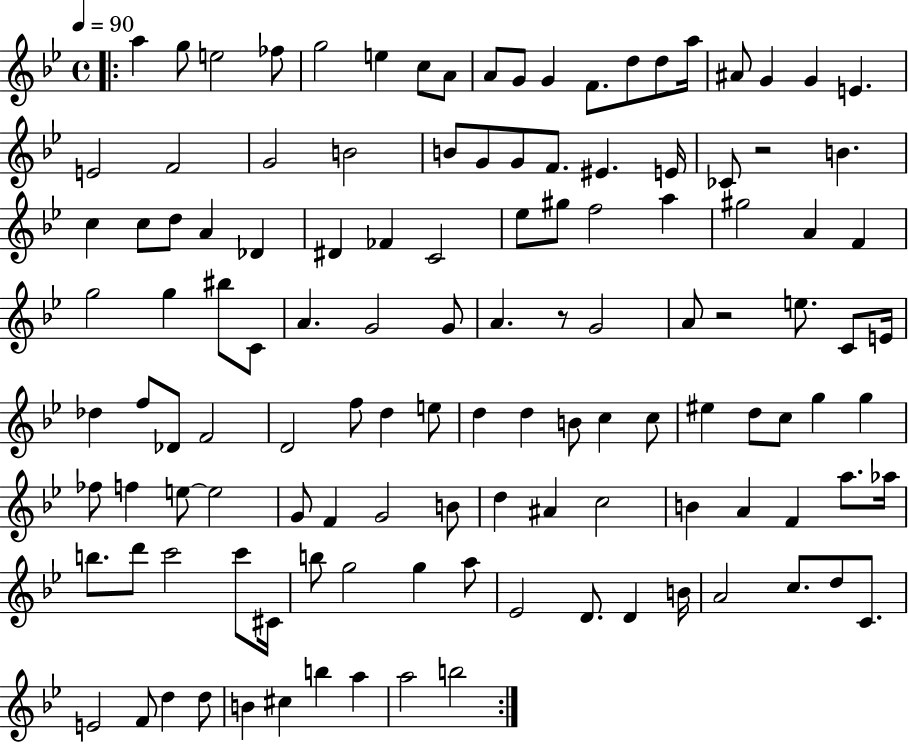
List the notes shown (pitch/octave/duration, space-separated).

A5/q G5/e E5/h Fb5/e G5/h E5/q C5/e A4/e A4/e G4/e G4/q F4/e. D5/e D5/e A5/s A#4/e G4/q G4/q E4/q. E4/h F4/h G4/h B4/h B4/e G4/e G4/e F4/e. E#4/q. E4/s Cb4/e R/h B4/q. C5/q C5/e D5/e A4/q Db4/q D#4/q Fb4/q C4/h Eb5/e G#5/e F5/h A5/q G#5/h A4/q F4/q G5/h G5/q B#5/e C4/e A4/q. G4/h G4/e A4/q. R/e G4/h A4/e R/h E5/e. C4/e E4/s Db5/q F5/e Db4/e F4/h D4/h F5/e D5/q E5/e D5/q D5/q B4/e C5/q C5/e E#5/q D5/e C5/e G5/q G5/q Fb5/e F5/q E5/e E5/h G4/e F4/q G4/h B4/e D5/q A#4/q C5/h B4/q A4/q F4/q A5/e. Ab5/s B5/e. D6/e C6/h C6/e C#4/s B5/e G5/h G5/q A5/e Eb4/h D4/e. D4/q B4/s A4/h C5/e. D5/e C4/e. E4/h F4/e D5/q D5/e B4/q C#5/q B5/q A5/q A5/h B5/h